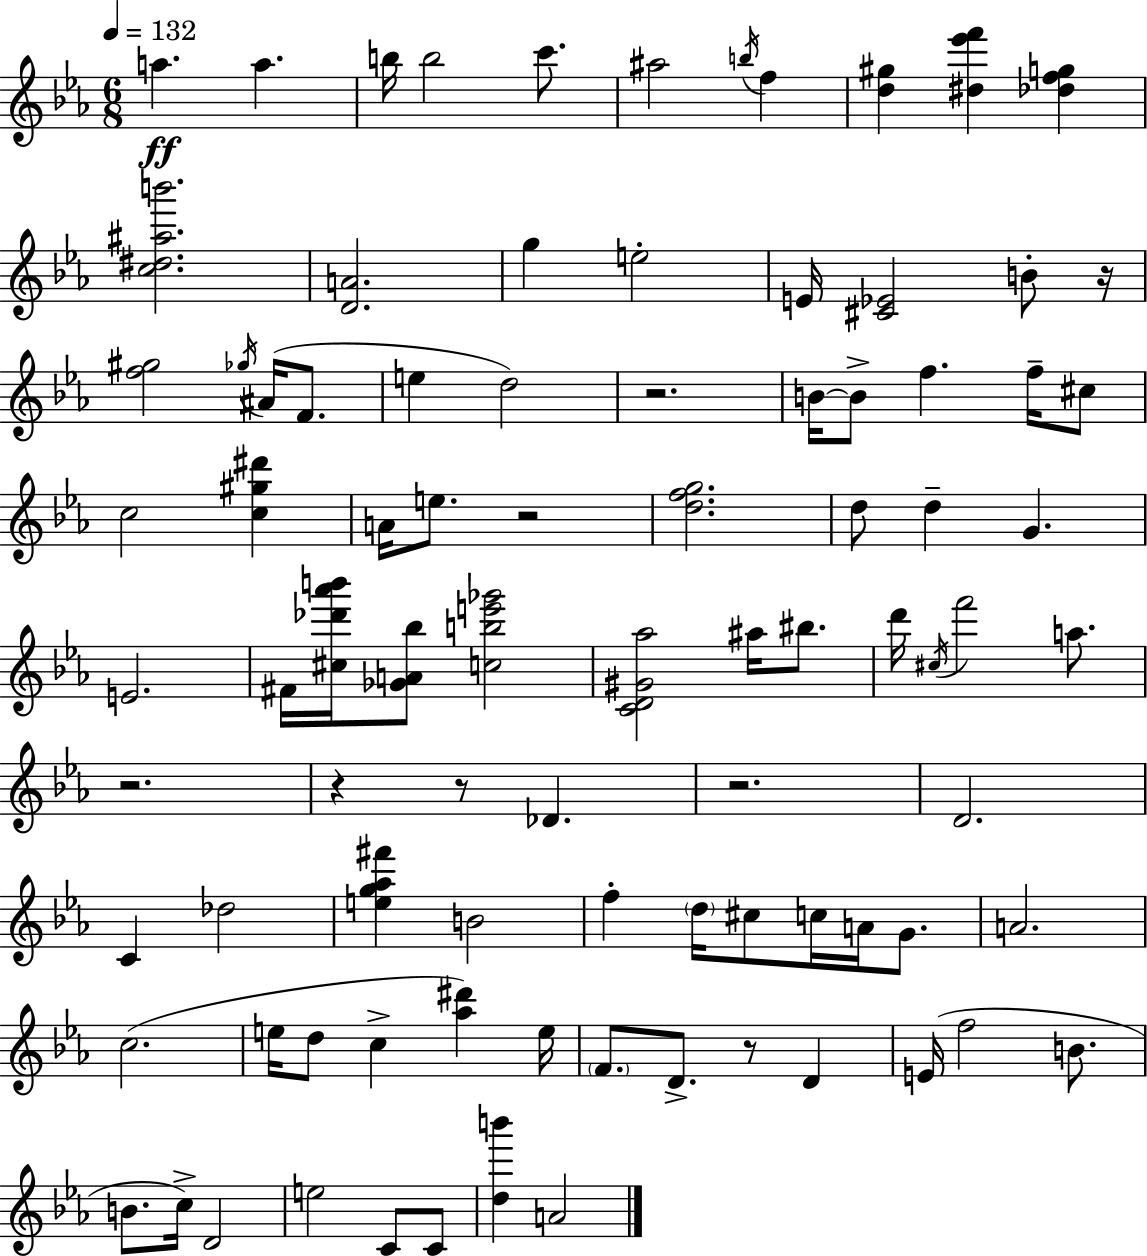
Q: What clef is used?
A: treble